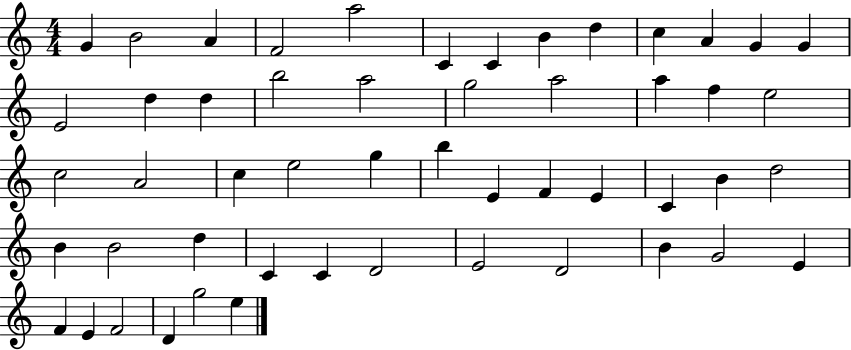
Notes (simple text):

G4/q B4/h A4/q F4/h A5/h C4/q C4/q B4/q D5/q C5/q A4/q G4/q G4/q E4/h D5/q D5/q B5/h A5/h G5/h A5/h A5/q F5/q E5/h C5/h A4/h C5/q E5/h G5/q B5/q E4/q F4/q E4/q C4/q B4/q D5/h B4/q B4/h D5/q C4/q C4/q D4/h E4/h D4/h B4/q G4/h E4/q F4/q E4/q F4/h D4/q G5/h E5/q